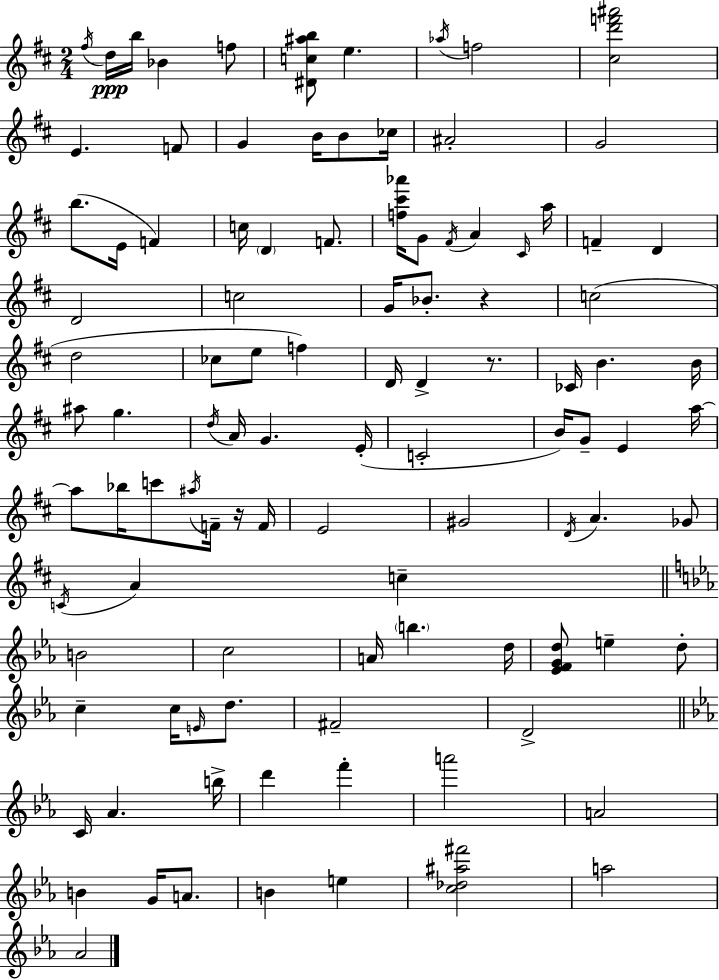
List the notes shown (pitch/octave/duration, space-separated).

{F#5/s} D5/s B5/s Bb4/q F5/e [D#4,C5,A#5,B5]/e E5/q. {Ab5/s} F5/h [C#5,D6,F6,A#6]/h E4/q. F4/e G4/q B4/s B4/e Cb5/s A#4/h G4/h B5/e. E4/s F4/q C5/s D4/q F4/e. [F5,C#6,Ab6]/s G4/e {F#4/s} A4/q {C#4/s} A5/s F4/q D4/q D4/h C5/h G4/s Bb4/e. R/q C5/h D5/h Cb5/e E5/e F5/q D4/s D4/q R/e. Cb4/s B4/q. B4/s A#5/e G5/q. {D5/s} A4/s G4/q. E4/s C4/h B4/s G4/e E4/q A5/s A5/e Bb5/s C6/e {A#5/s} F4/s R/s F4/s E4/h G#4/h {D4/s} A4/q. Gb4/e {C4/s} A4/q C5/q B4/h C5/h A4/s B5/q. D5/s [Eb4,F4,G4,D5]/e E5/q D5/e C5/q C5/s {E4/s} D5/e. F#4/h D4/h C4/s Ab4/q. B5/s D6/q F6/q A6/h A4/h B4/q G4/s A4/e. B4/q E5/q [C5,Db5,A#5,F#6]/h A5/h Ab4/h